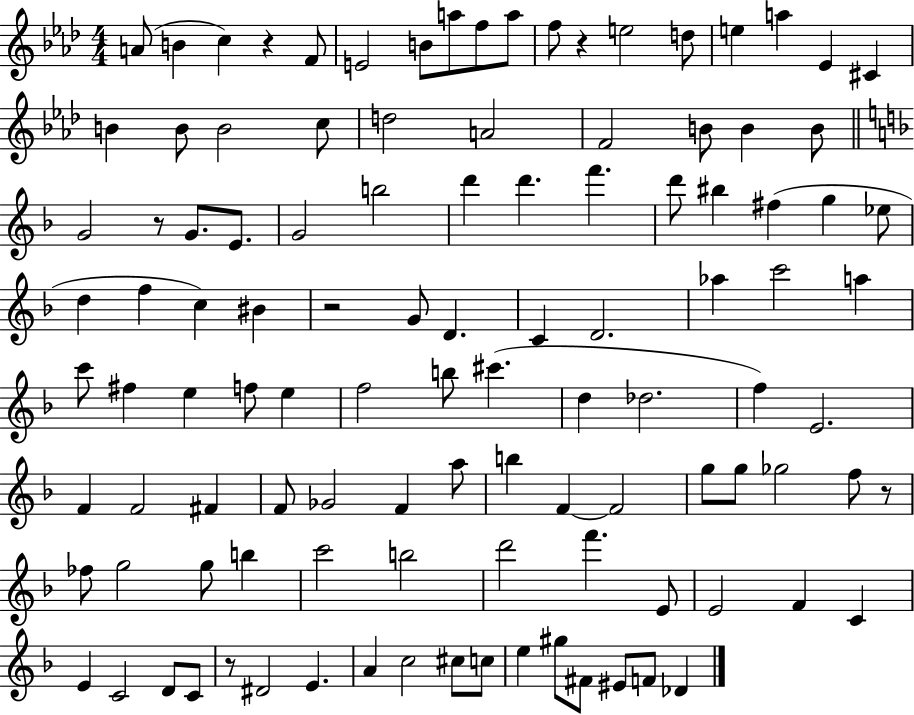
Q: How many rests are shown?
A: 6